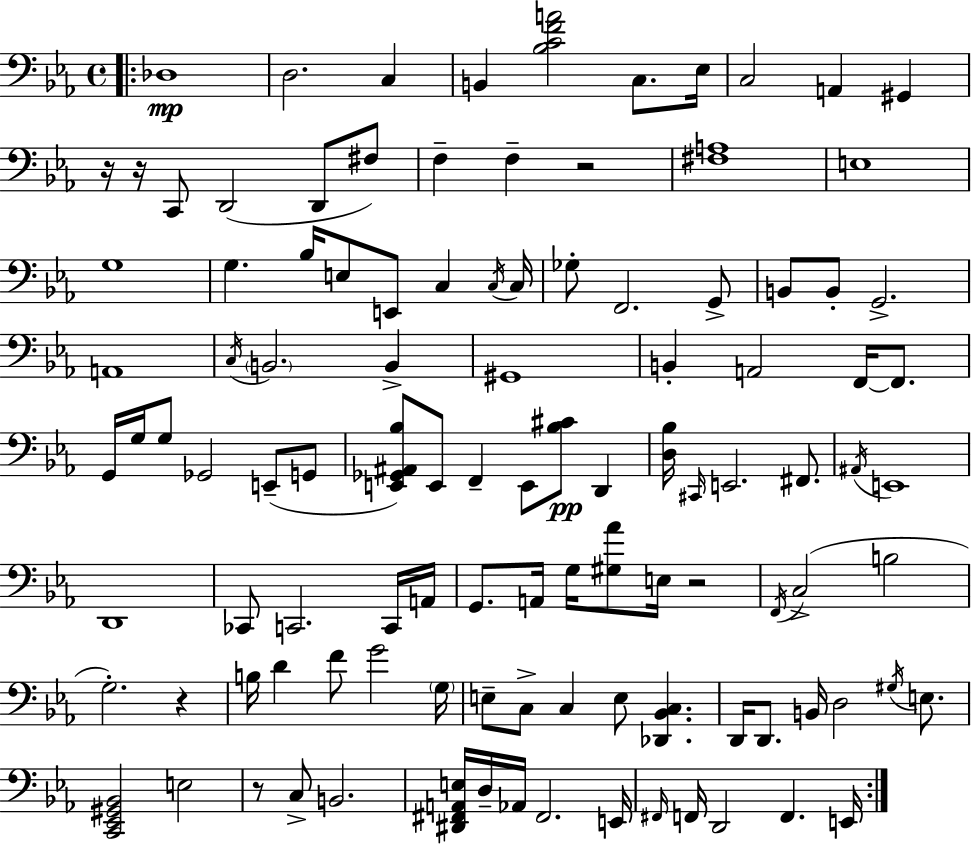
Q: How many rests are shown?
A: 6